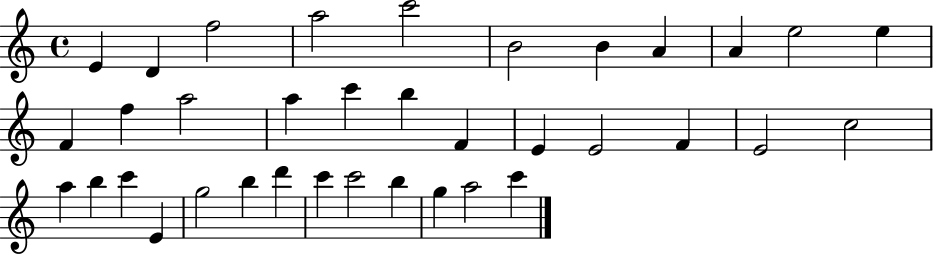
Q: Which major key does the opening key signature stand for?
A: C major